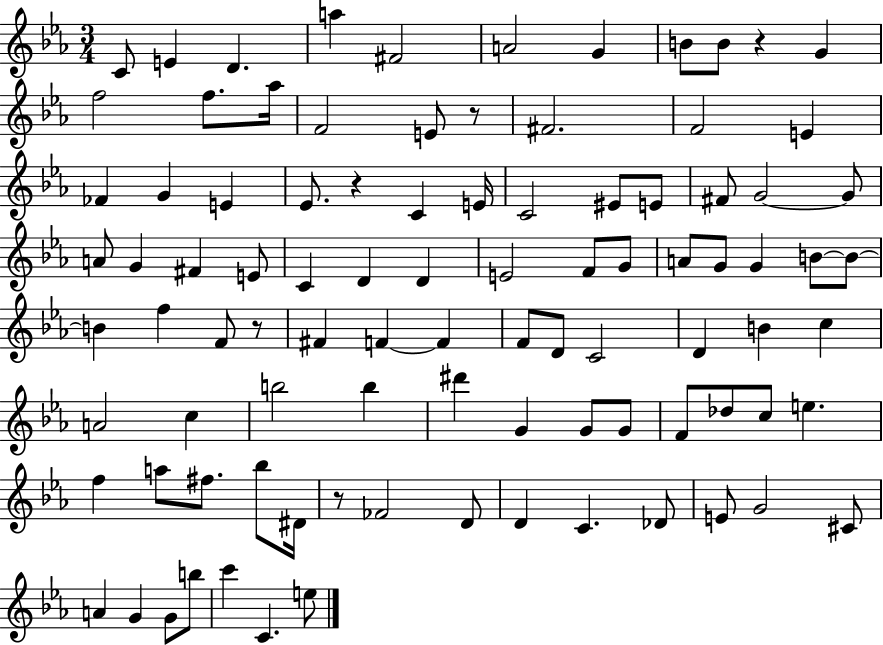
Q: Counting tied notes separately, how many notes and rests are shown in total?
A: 94